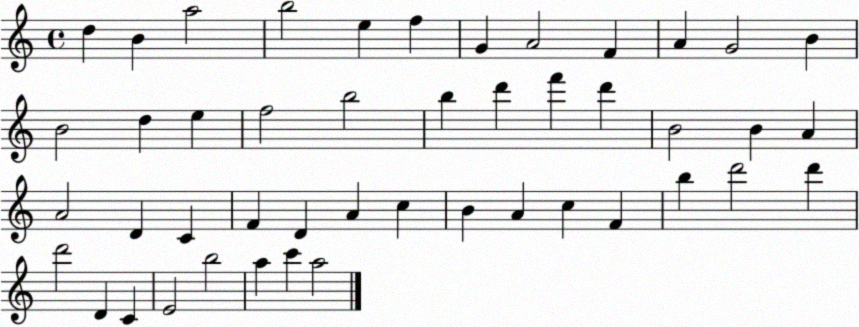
X:1
T:
M:C
L:1/8
K:C
d2 B2 a4 | b4 e2 f2 | G2 A4 F2 | A2 G4 B2 |
B4 d2 e2 | f4 b4 | b2 d'2 f'2 d'2 | B4 B2 A2 |
A4 D2 C2 | F2 D2 A2 c2 | B2 A2 c2 F2 | b2 d'4 d'2 |
d'4 D2 C2 | E4 b4 | a2 c'2 a4 |]